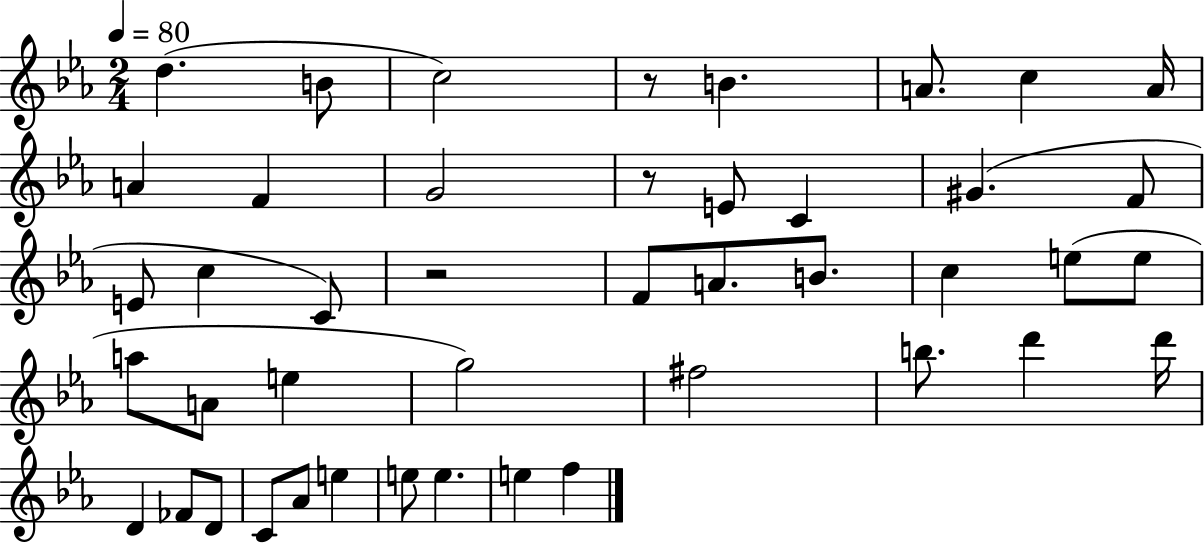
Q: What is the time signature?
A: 2/4